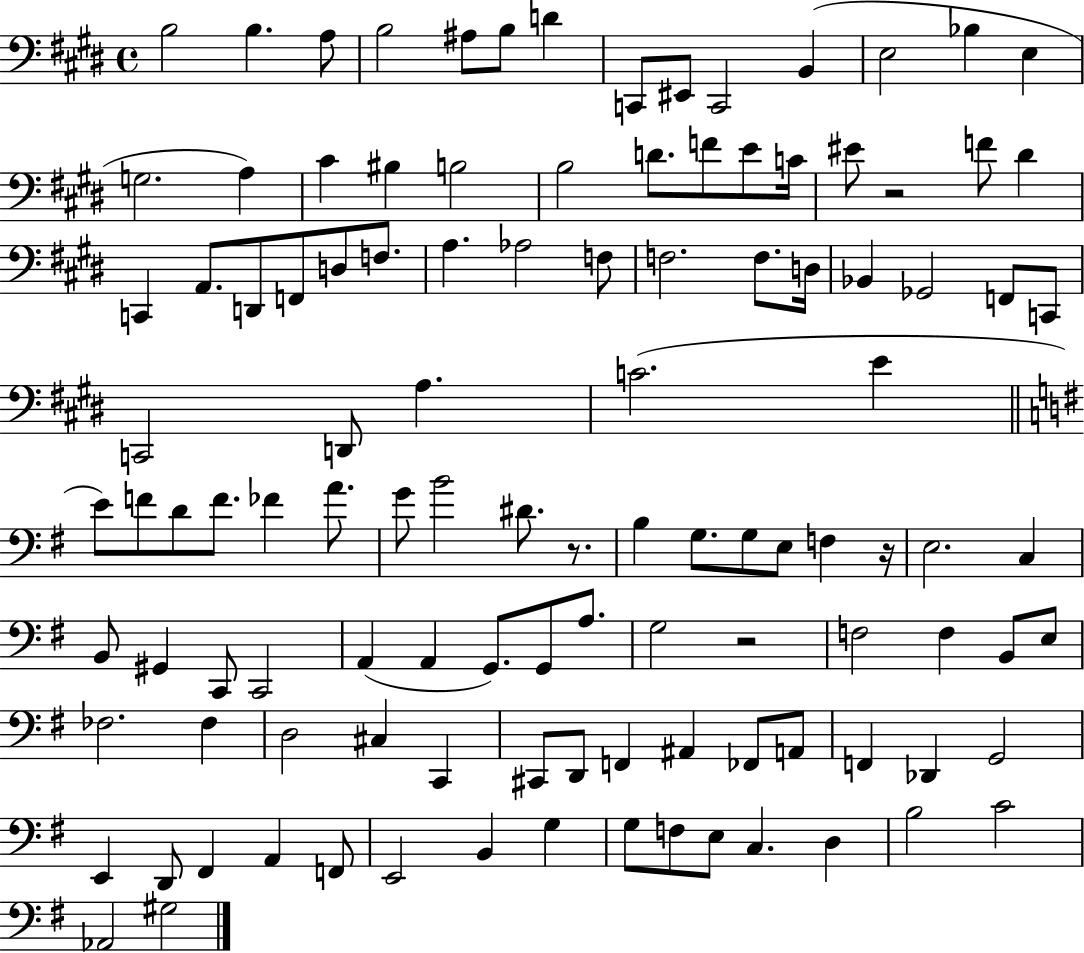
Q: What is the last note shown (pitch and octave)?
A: G#3